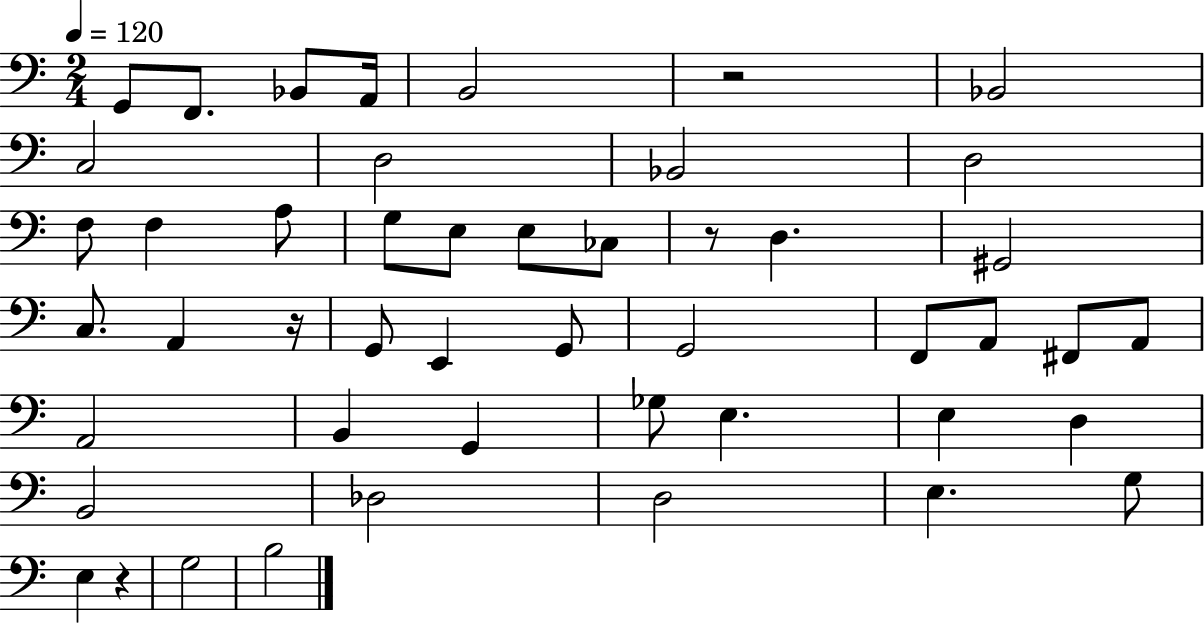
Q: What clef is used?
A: bass